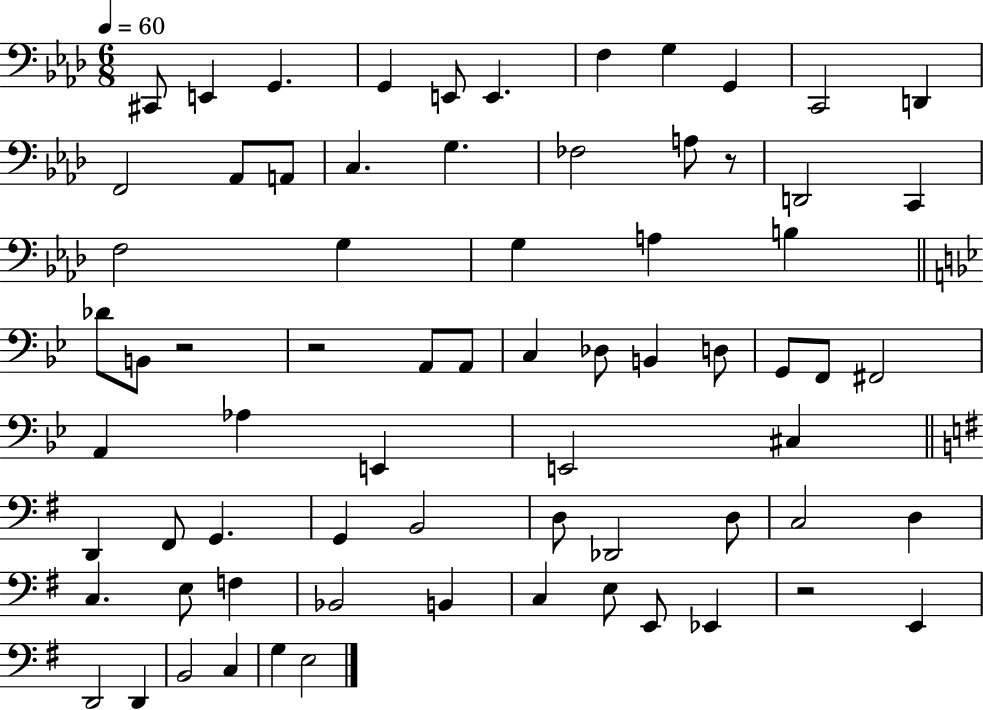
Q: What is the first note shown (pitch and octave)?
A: C#2